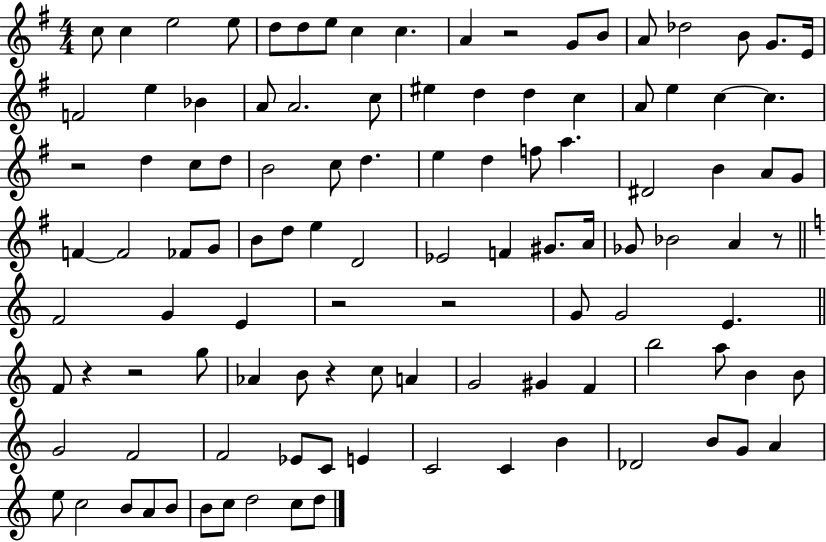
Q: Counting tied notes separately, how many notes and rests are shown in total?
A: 110